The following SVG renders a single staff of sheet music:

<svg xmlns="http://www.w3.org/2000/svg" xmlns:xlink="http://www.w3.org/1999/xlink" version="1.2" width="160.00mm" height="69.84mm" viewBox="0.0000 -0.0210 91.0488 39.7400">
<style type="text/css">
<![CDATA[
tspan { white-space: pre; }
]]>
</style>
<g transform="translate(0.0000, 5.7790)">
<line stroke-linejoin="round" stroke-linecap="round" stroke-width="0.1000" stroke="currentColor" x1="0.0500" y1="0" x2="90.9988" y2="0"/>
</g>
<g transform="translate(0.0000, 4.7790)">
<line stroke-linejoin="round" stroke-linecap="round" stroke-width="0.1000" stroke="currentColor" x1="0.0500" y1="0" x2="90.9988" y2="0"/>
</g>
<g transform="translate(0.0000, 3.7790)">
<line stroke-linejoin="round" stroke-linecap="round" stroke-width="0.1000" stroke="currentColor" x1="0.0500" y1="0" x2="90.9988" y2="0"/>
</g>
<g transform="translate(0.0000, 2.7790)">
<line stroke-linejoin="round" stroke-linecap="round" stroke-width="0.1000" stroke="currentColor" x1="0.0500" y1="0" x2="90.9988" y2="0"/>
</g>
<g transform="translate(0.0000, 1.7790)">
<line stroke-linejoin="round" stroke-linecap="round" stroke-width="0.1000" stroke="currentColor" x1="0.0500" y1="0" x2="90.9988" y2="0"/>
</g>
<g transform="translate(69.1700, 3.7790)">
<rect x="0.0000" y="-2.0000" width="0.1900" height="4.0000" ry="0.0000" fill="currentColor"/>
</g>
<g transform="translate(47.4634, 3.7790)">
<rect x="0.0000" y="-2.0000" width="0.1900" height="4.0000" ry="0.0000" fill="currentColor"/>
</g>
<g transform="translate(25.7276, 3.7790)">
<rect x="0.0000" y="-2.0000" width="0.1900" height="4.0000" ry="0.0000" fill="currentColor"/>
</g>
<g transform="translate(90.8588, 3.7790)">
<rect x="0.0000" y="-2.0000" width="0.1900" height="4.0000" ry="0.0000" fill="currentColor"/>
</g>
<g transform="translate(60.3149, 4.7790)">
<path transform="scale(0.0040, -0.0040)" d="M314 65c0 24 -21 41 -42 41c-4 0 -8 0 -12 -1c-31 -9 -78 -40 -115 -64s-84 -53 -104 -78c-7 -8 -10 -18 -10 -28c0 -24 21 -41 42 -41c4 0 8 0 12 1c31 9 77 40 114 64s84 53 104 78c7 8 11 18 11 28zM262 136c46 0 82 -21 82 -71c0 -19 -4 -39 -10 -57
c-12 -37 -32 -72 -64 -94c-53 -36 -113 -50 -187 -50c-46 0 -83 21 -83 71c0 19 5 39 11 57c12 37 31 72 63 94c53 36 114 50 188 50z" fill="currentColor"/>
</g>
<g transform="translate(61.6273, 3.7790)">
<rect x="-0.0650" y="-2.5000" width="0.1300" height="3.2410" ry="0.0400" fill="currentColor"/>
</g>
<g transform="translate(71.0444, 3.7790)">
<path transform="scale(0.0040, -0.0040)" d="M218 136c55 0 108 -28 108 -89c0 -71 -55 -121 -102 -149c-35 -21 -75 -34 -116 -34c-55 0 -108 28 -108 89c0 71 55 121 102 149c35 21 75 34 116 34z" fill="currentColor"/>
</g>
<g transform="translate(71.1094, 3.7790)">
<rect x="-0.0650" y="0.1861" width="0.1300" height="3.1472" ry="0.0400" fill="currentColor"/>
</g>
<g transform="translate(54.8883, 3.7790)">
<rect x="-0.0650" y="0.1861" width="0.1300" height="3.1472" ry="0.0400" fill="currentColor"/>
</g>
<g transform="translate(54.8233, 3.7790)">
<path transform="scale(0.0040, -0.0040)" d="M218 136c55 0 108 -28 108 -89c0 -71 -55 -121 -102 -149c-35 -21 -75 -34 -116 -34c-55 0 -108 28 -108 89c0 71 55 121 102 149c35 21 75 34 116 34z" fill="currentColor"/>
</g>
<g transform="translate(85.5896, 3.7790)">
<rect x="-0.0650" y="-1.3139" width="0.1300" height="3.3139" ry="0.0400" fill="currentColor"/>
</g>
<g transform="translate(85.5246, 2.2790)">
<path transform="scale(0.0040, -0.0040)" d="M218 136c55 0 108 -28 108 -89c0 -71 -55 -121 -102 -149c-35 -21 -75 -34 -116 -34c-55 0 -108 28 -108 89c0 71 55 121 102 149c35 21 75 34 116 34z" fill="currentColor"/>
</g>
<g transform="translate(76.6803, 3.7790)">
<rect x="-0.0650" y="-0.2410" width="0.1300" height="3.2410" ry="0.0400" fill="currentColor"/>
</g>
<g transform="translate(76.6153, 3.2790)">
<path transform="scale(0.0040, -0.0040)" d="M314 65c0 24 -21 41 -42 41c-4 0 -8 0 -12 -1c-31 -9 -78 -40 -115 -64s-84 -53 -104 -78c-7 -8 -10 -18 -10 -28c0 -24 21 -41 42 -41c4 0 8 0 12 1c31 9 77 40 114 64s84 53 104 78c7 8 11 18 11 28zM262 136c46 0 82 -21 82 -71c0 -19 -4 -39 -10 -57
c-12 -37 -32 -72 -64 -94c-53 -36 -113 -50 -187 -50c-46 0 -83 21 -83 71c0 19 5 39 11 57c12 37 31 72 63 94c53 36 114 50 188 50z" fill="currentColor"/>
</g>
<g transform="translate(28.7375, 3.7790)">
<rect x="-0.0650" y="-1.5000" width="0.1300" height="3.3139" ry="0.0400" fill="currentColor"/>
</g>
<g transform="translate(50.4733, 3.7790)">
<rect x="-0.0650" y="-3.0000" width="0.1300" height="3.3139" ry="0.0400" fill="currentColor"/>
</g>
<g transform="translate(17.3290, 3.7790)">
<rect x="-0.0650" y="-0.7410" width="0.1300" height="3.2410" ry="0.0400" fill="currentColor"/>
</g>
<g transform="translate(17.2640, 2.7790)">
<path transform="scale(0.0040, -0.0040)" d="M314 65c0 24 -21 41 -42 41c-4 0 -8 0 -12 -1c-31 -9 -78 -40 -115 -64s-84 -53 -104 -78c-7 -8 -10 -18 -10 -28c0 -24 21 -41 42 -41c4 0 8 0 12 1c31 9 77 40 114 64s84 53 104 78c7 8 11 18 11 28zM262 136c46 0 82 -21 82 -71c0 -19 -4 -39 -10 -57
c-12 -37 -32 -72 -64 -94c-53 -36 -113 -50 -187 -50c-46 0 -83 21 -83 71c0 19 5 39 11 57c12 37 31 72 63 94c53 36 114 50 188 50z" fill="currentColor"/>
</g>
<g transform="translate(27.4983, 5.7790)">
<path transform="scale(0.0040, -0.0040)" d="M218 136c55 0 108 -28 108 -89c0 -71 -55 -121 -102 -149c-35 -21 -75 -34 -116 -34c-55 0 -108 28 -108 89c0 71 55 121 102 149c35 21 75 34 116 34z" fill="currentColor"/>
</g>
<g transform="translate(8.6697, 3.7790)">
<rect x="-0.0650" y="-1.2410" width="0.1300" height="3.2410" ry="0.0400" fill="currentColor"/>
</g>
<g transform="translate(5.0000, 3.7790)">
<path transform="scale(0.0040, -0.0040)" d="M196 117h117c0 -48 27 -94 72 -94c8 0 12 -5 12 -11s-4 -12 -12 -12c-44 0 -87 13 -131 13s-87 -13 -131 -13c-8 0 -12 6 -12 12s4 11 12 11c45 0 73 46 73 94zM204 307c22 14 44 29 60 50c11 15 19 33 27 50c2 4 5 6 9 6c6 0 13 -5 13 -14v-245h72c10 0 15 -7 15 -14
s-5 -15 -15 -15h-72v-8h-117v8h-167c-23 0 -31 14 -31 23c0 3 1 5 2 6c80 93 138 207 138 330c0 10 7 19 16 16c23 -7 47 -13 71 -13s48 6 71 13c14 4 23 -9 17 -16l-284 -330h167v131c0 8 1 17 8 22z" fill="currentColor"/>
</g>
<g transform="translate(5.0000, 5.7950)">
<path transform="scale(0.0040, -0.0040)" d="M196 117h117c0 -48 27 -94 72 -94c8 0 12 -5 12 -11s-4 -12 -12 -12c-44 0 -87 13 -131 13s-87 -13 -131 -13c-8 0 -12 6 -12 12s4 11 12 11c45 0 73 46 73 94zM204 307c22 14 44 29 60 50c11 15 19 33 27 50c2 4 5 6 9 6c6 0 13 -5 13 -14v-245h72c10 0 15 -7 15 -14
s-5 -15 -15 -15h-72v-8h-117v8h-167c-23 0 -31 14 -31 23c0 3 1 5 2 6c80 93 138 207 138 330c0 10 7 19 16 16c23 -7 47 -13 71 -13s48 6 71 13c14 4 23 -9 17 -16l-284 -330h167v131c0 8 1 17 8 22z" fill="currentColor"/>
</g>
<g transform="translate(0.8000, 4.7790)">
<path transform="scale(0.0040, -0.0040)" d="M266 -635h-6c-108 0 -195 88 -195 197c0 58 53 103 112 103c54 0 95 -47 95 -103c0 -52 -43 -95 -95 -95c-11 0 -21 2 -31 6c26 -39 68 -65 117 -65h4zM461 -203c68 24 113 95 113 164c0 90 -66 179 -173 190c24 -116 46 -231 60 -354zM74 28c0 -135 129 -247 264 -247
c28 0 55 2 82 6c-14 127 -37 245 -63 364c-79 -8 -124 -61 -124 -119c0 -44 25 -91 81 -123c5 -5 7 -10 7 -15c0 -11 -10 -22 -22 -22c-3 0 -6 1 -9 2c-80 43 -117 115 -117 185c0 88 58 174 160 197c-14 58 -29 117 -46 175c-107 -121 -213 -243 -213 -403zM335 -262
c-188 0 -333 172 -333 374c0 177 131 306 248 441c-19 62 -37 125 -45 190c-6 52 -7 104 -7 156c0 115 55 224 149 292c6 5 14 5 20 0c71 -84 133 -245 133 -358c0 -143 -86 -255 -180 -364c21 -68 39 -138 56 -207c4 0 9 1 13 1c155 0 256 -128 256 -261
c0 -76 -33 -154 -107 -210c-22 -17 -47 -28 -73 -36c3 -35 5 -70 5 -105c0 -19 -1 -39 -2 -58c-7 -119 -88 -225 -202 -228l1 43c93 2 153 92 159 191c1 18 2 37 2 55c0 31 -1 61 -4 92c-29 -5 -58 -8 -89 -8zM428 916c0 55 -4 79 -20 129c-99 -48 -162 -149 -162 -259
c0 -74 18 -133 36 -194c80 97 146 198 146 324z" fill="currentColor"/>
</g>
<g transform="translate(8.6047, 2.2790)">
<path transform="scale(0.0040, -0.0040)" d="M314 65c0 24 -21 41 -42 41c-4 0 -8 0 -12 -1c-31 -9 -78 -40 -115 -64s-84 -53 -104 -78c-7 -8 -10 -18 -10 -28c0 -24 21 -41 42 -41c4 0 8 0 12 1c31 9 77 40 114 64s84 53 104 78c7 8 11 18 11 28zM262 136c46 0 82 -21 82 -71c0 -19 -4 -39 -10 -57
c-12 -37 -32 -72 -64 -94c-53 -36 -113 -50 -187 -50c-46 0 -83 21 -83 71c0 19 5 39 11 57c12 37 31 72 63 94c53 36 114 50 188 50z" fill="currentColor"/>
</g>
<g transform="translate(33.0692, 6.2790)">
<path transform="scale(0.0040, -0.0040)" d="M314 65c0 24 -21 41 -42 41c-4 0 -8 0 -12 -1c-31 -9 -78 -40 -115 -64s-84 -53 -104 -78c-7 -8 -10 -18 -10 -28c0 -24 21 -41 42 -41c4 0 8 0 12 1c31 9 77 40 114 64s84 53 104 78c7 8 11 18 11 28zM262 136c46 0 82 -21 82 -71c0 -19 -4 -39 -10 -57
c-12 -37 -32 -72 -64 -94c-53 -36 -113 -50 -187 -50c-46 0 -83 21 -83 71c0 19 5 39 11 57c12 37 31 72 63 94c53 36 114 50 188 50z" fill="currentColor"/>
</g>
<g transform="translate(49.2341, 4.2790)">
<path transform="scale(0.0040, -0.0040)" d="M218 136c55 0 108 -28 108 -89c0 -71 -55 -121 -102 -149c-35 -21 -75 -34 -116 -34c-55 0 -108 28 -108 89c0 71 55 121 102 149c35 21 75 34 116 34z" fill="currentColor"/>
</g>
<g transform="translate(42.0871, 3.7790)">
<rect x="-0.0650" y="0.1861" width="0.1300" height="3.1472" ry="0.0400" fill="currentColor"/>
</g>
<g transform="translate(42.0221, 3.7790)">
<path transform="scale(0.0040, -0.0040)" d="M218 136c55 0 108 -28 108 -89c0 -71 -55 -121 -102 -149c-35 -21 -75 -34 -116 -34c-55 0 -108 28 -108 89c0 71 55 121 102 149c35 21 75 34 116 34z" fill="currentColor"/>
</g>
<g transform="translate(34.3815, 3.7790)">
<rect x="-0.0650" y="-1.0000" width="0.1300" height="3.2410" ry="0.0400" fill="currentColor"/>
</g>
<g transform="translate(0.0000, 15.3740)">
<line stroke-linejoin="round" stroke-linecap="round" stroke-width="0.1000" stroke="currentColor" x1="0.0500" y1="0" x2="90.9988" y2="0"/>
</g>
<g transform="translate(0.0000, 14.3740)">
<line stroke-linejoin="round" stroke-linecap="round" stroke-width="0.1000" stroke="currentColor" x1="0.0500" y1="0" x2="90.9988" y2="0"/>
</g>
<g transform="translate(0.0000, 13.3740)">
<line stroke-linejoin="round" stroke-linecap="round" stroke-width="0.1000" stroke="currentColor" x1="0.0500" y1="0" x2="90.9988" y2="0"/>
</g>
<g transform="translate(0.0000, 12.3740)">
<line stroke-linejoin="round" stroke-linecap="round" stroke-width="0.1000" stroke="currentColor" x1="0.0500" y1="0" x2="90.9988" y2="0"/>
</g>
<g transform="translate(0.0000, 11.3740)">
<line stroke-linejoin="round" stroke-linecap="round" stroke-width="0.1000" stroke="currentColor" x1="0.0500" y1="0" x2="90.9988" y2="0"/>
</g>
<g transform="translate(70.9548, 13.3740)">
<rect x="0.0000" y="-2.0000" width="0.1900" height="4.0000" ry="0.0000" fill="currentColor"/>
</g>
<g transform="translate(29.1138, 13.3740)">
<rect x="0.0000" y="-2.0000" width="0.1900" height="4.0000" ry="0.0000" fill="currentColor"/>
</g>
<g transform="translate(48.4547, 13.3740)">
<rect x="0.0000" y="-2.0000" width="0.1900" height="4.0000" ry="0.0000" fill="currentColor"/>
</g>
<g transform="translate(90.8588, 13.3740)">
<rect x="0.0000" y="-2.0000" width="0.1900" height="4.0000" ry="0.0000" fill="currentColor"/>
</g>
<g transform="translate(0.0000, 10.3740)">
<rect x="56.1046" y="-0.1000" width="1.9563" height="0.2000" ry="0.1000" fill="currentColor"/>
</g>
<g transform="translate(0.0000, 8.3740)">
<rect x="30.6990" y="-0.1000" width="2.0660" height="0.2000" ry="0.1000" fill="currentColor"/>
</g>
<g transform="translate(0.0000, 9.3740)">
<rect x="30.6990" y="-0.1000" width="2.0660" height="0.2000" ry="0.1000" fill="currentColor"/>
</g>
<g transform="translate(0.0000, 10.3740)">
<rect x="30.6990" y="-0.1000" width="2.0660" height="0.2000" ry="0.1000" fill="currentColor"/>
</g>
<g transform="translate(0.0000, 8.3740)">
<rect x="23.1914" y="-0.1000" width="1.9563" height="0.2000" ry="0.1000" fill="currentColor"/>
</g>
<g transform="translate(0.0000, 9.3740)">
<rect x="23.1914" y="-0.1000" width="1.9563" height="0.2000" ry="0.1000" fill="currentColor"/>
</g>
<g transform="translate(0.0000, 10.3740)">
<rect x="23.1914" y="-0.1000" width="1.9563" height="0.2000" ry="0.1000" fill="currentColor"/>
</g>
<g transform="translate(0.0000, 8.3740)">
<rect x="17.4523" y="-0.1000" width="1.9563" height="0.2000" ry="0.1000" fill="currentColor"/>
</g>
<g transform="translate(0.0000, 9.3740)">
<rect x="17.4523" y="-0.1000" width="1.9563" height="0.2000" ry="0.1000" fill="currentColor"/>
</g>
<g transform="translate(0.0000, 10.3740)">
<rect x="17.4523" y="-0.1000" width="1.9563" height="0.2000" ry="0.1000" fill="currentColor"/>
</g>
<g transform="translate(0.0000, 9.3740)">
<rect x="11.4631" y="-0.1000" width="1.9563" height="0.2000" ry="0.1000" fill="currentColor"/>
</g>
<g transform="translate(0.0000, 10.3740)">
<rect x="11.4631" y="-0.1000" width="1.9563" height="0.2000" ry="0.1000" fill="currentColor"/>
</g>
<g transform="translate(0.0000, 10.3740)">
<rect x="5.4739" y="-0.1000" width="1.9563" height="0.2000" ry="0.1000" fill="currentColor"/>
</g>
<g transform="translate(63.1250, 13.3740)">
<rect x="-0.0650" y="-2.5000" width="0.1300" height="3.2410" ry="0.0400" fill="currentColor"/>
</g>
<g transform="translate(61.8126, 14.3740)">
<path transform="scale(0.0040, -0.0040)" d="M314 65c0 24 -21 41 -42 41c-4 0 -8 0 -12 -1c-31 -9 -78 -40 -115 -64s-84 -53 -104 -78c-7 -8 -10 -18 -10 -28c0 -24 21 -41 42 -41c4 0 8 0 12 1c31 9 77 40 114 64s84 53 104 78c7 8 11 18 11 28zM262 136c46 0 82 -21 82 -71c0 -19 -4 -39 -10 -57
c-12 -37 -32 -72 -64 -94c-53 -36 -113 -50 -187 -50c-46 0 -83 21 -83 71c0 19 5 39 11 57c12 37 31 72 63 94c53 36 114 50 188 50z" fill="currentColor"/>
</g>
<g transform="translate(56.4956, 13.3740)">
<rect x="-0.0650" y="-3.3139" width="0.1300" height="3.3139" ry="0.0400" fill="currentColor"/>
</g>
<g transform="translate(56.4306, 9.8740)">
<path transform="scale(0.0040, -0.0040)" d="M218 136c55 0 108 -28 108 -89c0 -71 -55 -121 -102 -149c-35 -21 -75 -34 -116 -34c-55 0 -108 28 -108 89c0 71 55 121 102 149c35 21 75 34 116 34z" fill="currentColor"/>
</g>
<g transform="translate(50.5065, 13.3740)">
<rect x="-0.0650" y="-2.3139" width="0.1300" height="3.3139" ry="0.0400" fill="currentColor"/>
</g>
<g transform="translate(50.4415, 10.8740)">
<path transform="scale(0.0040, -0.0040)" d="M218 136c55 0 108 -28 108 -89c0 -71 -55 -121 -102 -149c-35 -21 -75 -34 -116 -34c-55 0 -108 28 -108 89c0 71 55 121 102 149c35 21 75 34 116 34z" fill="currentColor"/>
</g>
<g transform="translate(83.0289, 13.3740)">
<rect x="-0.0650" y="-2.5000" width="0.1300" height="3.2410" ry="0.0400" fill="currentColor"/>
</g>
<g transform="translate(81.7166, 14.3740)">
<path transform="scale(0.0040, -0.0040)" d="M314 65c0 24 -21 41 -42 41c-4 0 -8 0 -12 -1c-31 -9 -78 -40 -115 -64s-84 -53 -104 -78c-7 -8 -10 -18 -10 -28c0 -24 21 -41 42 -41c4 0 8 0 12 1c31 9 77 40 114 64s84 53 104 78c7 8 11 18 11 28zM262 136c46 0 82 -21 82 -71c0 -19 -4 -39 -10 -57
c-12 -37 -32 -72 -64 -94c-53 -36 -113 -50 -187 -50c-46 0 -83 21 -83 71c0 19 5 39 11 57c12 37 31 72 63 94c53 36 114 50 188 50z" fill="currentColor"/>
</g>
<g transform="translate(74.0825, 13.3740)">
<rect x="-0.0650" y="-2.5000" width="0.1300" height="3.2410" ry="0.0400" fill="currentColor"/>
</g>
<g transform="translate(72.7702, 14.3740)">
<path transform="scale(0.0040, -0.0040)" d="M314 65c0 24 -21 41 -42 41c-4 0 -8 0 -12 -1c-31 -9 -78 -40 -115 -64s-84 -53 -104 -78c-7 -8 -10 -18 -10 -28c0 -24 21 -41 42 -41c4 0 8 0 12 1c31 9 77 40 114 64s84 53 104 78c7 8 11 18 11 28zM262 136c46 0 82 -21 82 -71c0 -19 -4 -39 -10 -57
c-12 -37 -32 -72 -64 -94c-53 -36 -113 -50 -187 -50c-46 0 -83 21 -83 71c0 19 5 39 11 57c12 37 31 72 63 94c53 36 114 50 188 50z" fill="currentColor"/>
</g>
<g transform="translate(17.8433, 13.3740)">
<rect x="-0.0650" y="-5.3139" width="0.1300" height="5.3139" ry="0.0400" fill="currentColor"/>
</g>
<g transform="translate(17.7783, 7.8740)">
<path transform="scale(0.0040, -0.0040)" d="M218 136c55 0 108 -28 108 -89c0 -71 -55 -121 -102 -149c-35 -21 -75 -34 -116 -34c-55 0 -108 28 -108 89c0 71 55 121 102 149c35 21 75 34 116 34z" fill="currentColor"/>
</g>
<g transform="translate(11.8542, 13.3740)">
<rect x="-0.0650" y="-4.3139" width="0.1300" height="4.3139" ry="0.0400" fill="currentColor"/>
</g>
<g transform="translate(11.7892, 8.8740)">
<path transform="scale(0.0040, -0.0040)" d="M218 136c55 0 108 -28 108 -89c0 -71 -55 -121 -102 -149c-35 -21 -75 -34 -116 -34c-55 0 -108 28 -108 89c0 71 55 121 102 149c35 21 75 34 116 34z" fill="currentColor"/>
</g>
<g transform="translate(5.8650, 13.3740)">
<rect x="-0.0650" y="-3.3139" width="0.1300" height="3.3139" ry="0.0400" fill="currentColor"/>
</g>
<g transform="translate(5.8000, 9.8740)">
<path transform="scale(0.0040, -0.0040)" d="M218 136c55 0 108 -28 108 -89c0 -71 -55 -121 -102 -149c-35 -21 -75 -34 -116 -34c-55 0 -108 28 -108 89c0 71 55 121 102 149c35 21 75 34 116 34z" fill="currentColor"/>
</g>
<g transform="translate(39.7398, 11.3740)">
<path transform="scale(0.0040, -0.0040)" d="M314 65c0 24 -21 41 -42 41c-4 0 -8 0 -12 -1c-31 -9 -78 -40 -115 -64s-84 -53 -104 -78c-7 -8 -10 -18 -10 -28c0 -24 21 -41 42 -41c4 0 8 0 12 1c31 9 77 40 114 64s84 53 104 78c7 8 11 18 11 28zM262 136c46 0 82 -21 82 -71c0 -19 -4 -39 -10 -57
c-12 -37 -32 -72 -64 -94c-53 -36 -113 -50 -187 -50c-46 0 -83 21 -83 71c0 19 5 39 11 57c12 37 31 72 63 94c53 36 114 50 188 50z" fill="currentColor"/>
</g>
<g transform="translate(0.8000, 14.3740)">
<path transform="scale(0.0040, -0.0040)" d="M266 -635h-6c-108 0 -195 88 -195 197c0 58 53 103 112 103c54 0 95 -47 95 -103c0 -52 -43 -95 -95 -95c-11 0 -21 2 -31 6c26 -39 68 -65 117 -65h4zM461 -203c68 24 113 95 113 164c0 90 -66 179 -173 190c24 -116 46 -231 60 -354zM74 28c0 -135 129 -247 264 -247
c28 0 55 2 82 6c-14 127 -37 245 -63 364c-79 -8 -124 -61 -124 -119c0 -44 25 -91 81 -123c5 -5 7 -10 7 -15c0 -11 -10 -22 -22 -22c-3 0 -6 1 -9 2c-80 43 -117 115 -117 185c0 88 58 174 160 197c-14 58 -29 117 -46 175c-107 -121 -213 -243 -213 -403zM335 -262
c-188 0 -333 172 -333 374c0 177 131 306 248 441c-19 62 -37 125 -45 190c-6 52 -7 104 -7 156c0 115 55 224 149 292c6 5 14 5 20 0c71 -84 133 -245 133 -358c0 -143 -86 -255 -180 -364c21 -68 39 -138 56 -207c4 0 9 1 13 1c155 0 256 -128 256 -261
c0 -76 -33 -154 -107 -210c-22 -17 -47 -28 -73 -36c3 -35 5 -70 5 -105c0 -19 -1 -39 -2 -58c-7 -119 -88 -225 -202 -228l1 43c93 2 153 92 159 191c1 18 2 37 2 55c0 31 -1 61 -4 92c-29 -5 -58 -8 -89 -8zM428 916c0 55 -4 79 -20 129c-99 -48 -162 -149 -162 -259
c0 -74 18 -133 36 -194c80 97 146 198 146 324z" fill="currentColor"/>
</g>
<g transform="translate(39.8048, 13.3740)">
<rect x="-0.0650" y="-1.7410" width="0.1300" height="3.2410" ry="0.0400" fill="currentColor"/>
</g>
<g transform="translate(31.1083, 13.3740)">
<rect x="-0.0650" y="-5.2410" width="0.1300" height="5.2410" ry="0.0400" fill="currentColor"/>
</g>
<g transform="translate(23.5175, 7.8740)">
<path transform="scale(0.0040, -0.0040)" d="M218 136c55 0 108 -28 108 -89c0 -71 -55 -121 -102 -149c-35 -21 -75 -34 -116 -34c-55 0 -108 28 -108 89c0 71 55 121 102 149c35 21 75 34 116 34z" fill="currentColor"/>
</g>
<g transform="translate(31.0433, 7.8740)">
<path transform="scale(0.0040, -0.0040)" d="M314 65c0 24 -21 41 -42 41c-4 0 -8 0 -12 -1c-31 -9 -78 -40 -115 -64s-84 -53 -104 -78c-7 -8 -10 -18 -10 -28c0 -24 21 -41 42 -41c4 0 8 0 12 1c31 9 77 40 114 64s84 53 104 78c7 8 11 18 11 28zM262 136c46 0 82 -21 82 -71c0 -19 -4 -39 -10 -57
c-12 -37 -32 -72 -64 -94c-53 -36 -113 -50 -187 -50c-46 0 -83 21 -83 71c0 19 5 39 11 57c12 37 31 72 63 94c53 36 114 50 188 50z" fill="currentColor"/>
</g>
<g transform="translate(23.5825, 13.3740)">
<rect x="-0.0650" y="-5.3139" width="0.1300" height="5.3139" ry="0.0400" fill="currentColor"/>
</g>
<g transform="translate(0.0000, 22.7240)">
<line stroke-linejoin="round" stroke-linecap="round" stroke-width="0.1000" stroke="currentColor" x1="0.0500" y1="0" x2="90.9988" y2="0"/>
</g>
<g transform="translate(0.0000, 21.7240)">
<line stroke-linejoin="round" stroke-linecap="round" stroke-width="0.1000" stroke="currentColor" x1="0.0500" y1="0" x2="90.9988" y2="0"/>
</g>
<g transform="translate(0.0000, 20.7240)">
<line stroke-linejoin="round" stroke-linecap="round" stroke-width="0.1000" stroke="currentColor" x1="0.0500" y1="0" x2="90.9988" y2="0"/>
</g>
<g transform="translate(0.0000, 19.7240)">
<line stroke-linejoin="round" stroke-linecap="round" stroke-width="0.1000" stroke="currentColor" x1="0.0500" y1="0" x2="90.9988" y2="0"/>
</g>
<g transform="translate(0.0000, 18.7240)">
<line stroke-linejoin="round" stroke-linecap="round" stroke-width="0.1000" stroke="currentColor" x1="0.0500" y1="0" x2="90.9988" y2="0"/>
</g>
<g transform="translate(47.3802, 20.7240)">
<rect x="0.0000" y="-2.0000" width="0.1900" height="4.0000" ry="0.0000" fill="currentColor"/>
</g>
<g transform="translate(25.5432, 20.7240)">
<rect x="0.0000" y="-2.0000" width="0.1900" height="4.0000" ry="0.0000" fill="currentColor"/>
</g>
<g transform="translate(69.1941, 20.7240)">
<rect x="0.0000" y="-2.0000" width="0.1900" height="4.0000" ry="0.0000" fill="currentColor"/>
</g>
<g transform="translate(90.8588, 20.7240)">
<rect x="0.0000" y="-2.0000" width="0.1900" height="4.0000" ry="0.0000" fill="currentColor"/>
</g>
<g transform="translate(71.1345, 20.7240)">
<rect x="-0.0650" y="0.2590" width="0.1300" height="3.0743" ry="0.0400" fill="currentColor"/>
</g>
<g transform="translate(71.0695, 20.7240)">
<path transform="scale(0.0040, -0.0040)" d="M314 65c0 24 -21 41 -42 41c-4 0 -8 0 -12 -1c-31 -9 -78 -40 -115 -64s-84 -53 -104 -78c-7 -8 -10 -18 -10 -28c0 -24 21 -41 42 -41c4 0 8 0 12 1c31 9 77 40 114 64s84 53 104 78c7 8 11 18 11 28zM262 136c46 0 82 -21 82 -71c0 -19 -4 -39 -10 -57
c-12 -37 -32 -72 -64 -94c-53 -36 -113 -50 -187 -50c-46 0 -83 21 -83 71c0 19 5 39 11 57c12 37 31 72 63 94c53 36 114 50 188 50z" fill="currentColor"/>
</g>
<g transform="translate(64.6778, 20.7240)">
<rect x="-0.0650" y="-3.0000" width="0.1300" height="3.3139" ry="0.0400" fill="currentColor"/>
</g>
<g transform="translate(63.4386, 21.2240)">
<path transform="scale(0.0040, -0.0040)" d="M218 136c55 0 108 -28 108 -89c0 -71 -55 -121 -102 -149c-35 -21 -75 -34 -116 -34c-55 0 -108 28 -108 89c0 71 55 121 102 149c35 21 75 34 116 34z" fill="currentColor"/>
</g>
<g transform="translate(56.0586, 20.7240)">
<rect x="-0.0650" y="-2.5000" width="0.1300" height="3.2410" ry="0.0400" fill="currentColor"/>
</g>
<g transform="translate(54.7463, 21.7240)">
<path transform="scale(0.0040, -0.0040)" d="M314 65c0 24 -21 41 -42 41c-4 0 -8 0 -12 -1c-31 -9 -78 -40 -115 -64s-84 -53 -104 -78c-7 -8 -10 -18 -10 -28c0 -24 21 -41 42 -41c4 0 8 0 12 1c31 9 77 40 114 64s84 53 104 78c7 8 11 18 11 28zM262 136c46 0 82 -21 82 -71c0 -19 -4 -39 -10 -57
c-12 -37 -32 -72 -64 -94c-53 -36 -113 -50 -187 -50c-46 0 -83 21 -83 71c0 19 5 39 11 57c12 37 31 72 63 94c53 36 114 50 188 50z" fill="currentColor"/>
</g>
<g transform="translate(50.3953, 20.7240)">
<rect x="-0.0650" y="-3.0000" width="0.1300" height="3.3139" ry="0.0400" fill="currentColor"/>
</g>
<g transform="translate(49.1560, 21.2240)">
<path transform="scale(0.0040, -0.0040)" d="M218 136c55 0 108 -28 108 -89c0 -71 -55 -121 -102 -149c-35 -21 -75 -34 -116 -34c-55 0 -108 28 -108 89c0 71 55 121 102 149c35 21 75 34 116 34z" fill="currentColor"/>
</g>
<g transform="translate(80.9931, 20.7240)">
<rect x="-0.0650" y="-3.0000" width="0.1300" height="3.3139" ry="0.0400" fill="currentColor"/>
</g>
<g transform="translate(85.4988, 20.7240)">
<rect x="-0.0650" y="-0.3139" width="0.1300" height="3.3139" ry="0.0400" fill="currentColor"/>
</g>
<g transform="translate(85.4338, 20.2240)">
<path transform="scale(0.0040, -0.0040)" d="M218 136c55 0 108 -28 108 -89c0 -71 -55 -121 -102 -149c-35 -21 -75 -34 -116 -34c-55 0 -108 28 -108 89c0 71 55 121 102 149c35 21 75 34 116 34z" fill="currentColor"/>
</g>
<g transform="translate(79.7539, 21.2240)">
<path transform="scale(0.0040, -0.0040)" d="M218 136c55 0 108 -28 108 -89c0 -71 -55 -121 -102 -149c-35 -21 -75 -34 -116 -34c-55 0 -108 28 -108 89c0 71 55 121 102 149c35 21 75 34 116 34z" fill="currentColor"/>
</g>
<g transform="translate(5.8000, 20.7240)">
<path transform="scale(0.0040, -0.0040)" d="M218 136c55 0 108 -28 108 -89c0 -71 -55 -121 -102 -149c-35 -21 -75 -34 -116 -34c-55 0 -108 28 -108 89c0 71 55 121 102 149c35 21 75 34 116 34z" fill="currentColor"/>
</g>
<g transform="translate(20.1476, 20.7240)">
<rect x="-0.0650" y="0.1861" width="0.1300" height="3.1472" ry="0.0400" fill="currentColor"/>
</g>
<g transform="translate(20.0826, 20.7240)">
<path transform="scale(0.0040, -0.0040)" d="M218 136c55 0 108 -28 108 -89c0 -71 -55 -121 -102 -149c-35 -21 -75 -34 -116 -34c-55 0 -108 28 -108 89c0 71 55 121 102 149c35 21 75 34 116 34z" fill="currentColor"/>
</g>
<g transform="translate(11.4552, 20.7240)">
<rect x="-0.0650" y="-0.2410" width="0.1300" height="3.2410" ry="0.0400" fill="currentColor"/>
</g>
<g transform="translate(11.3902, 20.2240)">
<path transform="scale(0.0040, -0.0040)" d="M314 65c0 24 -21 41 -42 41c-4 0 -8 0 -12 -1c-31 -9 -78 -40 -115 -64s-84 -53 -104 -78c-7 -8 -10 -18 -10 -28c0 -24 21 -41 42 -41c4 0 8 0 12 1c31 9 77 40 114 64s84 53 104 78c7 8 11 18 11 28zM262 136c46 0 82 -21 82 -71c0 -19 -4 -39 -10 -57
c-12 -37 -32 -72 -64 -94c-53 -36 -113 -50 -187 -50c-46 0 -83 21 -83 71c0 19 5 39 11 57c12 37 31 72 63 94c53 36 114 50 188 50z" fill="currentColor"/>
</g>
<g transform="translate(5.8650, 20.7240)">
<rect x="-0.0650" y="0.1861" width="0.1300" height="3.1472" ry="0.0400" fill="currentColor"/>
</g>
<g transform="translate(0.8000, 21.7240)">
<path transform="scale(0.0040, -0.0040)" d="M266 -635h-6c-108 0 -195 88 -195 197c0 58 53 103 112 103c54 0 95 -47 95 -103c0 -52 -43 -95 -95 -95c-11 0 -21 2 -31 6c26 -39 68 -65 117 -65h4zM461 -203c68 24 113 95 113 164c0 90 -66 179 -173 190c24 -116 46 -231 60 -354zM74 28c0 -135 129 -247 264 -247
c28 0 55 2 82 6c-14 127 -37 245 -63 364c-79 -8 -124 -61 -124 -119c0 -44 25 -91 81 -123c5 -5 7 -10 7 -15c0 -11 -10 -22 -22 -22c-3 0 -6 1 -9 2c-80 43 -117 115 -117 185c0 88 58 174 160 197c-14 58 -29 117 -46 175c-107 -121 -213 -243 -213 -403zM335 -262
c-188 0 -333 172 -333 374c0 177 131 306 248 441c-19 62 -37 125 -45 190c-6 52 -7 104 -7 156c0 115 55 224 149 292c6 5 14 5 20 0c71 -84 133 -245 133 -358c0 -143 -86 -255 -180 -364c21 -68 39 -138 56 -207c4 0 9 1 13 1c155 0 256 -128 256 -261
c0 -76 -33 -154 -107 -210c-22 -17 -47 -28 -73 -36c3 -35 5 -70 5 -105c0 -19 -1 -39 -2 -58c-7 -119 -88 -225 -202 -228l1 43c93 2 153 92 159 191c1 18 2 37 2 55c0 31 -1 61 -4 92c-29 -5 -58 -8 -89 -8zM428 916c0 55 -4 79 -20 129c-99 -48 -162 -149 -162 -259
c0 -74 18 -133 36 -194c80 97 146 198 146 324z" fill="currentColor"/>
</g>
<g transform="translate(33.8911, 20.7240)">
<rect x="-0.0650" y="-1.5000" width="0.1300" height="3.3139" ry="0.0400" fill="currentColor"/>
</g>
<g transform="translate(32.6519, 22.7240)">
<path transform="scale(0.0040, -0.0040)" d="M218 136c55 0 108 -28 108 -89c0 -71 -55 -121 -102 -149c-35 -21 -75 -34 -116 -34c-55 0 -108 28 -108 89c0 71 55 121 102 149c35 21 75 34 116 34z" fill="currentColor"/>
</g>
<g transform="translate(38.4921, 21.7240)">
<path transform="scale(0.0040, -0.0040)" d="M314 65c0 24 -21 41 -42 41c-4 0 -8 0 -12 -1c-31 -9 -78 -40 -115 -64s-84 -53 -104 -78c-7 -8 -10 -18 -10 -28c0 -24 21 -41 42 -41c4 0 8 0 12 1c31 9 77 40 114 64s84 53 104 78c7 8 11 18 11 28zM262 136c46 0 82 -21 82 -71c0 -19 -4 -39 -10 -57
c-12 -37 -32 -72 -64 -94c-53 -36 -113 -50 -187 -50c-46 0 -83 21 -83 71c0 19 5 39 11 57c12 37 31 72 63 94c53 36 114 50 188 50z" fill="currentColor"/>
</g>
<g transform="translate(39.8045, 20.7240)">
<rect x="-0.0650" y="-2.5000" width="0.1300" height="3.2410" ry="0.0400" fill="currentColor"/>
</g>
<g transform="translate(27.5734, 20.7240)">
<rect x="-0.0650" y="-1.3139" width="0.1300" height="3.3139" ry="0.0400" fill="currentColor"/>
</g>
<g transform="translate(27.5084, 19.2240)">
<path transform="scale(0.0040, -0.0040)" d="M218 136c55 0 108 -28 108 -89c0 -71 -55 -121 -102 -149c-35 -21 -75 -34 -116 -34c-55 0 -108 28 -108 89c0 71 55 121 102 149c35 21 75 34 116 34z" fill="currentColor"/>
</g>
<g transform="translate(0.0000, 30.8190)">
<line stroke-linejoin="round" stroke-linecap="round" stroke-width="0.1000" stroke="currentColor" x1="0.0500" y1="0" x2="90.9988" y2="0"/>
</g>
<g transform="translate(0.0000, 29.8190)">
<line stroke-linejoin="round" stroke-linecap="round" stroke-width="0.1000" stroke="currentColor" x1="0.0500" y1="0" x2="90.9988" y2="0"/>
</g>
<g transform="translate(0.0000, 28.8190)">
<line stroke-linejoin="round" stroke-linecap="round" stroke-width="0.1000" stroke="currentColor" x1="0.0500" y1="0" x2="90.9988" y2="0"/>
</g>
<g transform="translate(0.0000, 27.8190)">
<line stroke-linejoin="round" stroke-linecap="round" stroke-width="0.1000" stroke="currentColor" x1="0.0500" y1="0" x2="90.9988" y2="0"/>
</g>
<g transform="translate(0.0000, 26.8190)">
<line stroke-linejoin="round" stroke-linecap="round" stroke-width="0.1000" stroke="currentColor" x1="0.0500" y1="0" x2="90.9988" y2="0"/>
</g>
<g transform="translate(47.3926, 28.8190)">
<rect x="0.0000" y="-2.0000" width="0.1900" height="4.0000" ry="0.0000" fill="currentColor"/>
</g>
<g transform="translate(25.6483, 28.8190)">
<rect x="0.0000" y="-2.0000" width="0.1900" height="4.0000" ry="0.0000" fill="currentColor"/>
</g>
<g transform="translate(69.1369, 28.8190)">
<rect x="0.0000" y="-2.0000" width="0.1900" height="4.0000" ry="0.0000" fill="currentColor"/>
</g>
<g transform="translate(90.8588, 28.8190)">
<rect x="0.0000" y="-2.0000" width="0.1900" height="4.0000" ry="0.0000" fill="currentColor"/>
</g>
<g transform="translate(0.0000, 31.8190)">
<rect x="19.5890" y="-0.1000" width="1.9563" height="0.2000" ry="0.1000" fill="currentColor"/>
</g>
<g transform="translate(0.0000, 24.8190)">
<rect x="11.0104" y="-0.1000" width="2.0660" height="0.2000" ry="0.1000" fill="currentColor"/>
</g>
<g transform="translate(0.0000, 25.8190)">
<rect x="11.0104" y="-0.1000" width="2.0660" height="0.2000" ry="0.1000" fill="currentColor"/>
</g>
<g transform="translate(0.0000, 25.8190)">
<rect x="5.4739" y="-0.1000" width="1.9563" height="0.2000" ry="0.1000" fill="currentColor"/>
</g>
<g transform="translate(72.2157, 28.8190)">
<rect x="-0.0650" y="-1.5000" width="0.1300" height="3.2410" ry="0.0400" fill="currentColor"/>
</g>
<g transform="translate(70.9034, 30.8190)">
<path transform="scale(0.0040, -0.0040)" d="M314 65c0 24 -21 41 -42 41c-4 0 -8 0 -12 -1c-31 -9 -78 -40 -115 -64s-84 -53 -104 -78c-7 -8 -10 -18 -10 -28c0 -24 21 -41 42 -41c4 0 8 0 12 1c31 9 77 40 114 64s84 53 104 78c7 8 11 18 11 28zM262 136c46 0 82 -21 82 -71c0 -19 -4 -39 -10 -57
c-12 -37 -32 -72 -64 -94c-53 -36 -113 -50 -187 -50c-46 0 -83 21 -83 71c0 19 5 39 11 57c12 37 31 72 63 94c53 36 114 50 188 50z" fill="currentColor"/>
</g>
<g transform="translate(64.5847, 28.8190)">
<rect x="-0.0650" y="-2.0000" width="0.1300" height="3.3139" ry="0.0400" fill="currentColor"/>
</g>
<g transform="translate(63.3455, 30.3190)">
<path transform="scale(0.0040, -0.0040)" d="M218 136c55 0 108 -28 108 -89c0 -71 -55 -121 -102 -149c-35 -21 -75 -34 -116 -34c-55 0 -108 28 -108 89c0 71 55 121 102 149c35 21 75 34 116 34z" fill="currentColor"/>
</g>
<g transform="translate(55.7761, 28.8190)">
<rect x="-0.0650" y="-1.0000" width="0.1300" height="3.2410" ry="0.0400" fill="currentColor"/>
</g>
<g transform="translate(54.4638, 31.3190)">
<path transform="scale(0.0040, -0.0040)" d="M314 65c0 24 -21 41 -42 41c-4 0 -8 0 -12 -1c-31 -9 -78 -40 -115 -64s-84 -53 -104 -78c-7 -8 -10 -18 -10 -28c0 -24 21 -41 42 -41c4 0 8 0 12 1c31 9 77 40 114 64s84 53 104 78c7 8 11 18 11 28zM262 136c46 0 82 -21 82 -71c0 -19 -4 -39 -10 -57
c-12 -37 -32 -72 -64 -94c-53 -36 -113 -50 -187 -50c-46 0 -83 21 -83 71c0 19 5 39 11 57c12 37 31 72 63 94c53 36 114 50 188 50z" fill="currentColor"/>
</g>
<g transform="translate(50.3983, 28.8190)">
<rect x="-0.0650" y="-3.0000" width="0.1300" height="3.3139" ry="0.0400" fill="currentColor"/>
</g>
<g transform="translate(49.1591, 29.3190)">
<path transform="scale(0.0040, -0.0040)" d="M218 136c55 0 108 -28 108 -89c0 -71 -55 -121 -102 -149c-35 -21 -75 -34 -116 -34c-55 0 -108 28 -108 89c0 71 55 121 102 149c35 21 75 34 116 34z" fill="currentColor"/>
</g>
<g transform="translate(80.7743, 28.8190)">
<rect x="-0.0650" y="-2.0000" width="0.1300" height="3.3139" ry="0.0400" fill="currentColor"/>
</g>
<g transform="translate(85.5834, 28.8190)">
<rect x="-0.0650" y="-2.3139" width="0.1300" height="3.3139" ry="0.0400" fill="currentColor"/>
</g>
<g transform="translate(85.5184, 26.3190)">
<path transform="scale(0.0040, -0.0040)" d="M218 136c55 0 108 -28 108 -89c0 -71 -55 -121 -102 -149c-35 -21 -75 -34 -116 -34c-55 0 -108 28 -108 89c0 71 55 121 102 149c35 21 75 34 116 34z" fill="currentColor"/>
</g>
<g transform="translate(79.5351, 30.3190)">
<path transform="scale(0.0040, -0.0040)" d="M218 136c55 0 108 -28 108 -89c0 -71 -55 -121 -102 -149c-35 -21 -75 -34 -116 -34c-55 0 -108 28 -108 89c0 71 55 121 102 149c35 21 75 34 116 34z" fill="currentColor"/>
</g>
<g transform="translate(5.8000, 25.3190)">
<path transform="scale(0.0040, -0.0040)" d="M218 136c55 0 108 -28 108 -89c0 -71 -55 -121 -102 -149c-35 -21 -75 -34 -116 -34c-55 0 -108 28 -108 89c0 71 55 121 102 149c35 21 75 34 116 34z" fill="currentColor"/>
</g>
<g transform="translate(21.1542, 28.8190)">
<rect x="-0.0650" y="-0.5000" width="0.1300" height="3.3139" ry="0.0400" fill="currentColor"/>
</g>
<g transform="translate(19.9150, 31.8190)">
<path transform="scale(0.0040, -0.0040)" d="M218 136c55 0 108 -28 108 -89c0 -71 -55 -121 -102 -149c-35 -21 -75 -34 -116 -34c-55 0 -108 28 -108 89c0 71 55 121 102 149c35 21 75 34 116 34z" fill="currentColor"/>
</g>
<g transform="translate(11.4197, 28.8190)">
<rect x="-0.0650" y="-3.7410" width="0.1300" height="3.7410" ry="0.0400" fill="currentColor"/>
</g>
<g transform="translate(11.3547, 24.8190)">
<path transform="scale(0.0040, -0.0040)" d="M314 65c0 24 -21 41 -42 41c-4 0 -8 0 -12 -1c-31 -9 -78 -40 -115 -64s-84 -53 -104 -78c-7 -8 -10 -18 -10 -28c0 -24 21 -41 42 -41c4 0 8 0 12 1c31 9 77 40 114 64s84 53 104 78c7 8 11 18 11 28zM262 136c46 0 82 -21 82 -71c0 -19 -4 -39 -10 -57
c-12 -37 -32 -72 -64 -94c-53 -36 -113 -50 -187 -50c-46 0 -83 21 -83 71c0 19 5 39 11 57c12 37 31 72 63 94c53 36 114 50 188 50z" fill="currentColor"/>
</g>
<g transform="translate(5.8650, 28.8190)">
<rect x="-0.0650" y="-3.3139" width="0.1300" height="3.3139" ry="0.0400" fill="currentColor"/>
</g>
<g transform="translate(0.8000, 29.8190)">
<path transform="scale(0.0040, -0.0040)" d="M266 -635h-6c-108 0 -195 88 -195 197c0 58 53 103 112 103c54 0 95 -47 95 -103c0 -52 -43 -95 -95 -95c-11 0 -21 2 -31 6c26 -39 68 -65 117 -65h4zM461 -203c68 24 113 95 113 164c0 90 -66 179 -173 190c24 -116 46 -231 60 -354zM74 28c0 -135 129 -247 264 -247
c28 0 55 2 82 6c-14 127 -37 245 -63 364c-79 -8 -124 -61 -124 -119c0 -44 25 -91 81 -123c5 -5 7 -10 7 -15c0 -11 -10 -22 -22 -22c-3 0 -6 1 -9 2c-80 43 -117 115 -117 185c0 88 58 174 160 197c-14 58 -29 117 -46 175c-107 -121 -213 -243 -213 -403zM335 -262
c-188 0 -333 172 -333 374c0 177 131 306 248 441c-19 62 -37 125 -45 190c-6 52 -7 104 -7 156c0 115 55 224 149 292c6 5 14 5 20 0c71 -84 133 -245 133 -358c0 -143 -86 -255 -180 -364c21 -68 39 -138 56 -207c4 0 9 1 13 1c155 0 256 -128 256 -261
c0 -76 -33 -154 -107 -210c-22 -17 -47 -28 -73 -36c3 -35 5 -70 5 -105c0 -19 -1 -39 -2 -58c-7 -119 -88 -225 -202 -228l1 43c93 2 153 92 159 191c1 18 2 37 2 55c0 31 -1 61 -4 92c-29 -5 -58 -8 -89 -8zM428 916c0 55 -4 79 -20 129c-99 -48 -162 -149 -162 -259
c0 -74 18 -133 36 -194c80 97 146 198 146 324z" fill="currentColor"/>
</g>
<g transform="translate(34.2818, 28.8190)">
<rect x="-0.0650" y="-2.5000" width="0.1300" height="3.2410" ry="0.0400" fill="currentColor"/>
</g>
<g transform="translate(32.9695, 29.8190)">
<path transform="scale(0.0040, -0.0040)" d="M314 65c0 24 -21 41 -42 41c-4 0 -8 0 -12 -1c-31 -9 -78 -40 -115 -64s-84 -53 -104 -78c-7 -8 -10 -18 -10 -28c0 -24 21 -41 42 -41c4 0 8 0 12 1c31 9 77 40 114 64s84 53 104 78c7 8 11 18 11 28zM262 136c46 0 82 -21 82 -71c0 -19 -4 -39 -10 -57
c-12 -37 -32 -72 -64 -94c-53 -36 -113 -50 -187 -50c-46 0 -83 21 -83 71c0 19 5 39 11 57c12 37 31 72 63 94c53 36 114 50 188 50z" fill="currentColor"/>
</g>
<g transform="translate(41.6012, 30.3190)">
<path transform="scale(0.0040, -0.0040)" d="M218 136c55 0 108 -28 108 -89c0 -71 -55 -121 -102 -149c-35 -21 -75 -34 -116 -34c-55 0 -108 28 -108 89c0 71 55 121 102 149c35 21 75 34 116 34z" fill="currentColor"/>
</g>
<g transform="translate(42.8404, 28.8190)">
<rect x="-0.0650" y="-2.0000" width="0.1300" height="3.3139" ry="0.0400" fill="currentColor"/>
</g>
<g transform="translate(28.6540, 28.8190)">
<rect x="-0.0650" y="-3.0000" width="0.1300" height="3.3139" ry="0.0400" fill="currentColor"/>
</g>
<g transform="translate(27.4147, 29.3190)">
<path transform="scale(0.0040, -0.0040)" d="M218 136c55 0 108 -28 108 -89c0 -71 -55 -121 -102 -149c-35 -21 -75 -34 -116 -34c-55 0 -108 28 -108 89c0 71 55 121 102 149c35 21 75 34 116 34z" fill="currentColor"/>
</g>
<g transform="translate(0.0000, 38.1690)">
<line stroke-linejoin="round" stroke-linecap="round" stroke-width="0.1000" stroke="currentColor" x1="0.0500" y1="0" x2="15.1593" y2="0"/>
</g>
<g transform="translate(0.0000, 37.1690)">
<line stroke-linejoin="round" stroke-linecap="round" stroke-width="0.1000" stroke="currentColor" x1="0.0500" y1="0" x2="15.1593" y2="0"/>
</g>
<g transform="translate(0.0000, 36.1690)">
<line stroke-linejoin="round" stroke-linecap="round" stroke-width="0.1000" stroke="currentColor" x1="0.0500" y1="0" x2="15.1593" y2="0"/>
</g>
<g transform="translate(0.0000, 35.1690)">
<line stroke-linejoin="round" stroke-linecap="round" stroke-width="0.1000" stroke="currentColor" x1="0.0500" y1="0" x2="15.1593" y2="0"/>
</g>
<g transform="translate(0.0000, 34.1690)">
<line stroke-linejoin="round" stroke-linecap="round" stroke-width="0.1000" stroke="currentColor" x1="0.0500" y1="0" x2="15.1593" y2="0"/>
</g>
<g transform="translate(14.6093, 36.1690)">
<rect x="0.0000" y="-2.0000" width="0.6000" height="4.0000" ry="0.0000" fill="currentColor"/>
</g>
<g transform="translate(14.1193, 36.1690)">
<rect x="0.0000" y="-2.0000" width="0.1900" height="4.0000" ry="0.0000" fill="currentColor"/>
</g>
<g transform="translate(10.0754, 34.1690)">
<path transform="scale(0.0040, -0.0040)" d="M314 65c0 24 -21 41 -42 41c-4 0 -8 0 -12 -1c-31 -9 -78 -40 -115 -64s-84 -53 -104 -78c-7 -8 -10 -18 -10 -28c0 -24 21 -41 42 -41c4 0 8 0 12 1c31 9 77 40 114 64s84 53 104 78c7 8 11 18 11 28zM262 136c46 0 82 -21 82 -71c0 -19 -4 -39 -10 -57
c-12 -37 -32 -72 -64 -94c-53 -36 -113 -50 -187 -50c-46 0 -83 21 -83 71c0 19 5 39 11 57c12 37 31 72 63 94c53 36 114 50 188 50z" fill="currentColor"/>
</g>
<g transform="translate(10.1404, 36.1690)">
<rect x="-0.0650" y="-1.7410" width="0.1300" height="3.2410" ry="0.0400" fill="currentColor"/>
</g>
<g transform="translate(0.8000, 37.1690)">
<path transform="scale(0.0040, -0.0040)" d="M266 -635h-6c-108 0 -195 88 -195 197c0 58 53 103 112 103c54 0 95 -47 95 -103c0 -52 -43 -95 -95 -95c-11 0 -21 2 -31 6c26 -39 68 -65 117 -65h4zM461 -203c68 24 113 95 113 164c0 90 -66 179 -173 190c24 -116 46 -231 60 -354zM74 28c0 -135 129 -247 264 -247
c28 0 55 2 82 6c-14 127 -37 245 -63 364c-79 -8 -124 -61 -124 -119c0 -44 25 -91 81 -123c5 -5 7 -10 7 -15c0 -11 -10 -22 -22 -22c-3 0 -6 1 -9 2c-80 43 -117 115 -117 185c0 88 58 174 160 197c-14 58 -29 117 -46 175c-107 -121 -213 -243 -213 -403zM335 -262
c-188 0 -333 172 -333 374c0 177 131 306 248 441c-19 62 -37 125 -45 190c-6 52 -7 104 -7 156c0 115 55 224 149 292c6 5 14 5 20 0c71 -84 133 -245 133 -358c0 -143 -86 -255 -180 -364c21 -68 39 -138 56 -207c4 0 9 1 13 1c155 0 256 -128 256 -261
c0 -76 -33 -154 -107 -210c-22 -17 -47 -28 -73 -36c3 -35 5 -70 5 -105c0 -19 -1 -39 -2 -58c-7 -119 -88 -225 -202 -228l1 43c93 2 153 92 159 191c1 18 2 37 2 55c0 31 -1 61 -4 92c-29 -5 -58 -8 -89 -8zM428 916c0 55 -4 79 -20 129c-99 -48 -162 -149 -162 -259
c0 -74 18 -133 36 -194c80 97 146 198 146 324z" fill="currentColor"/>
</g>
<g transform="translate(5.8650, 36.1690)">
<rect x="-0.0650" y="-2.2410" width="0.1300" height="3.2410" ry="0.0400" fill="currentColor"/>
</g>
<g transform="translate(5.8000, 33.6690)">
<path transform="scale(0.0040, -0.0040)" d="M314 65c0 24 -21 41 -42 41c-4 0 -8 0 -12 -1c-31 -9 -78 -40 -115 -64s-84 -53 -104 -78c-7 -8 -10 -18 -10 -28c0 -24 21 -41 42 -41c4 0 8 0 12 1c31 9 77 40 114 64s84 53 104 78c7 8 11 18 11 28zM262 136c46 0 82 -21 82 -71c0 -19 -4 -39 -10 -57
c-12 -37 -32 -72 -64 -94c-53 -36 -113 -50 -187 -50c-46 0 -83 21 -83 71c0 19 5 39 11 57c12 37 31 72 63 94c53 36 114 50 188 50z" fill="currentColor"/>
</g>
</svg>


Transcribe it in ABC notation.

X:1
T:
M:4/4
L:1/8
K:C
e4 d4 | E2 D4 B2 | A2 B2 G4 | B2 c4 e2 |
b2 d'2 f'2 f'2 | f'4 f4 | g2 b2 G4 | G4 G4 |
B2 c4 B2 | e2 E2 G4 | A2 G4 A2 | B4 A2 c2 |
b2 c'4 C2 | A2 G4 F2 | A2 D4 F2 | E4 F2 g2 |
g4 f4 |]